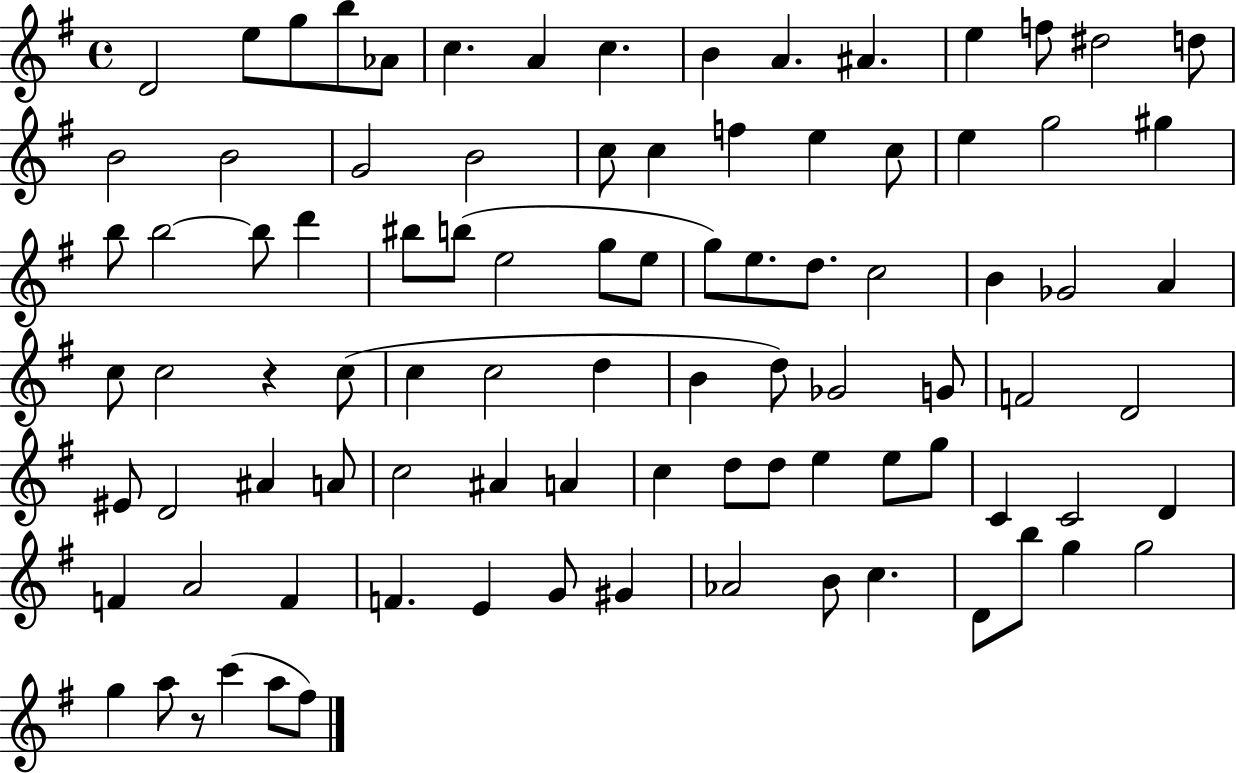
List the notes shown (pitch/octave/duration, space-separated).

D4/h E5/e G5/e B5/e Ab4/e C5/q. A4/q C5/q. B4/q A4/q. A#4/q. E5/q F5/e D#5/h D5/e B4/h B4/h G4/h B4/h C5/e C5/q F5/q E5/q C5/e E5/q G5/h G#5/q B5/e B5/h B5/e D6/q B#5/e B5/e E5/h G5/e E5/e G5/e E5/e. D5/e. C5/h B4/q Gb4/h A4/q C5/e C5/h R/q C5/e C5/q C5/h D5/q B4/q D5/e Gb4/h G4/e F4/h D4/h E#4/e D4/h A#4/q A4/e C5/h A#4/q A4/q C5/q D5/e D5/e E5/q E5/e G5/e C4/q C4/h D4/q F4/q A4/h F4/q F4/q. E4/q G4/e G#4/q Ab4/h B4/e C5/q. D4/e B5/e G5/q G5/h G5/q A5/e R/e C6/q A5/e F#5/e